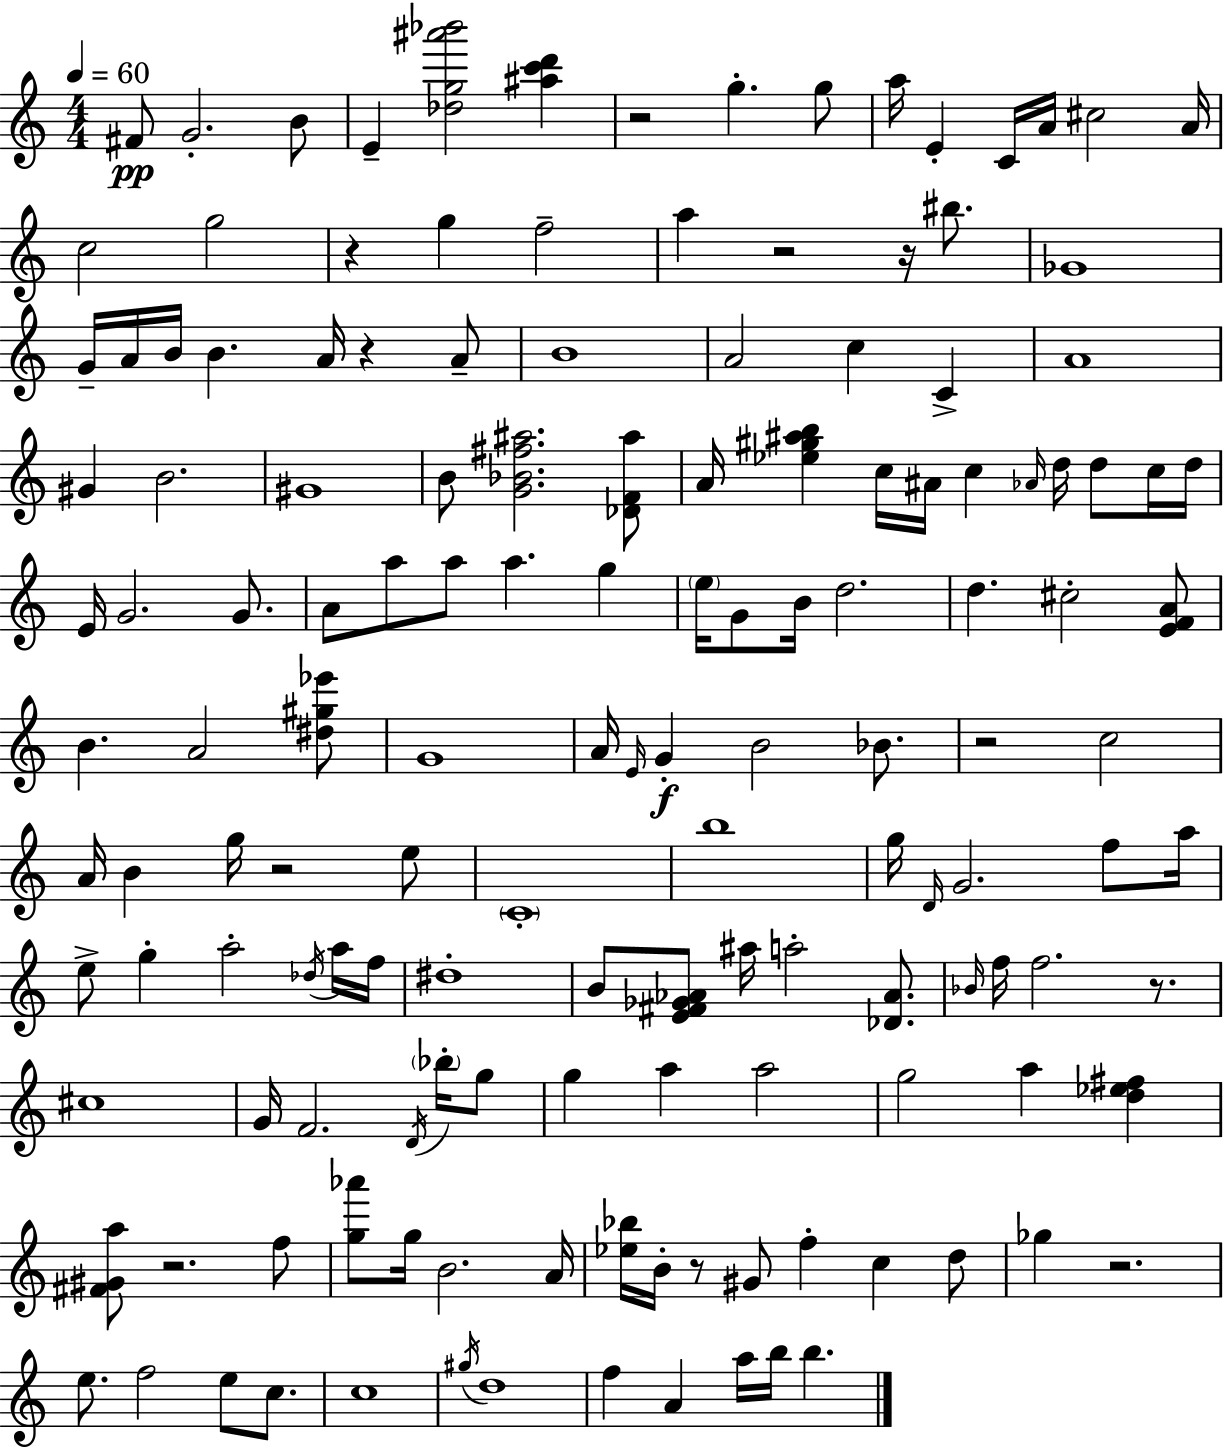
F#4/e G4/h. B4/e E4/q [Db5,G5,A#6,Bb6]/h [A#5,C6,D6]/q R/h G5/q. G5/e A5/s E4/q C4/s A4/s C#5/h A4/s C5/h G5/h R/q G5/q F5/h A5/q R/h R/s B#5/e. Gb4/w G4/s A4/s B4/s B4/q. A4/s R/q A4/e B4/w A4/h C5/q C4/q A4/w G#4/q B4/h. G#4/w B4/e [G4,Bb4,F#5,A#5]/h. [Db4,F4,A#5]/e A4/s [Eb5,G#5,A#5,B5]/q C5/s A#4/s C5/q {Ab4/s} D5/s D5/e C5/s D5/s E4/s G4/h. G4/e. A4/e A5/e A5/e A5/q. G5/q E5/s G4/e B4/s D5/h. D5/q. C#5/h [E4,F4,A4]/e B4/q. A4/h [D#5,G#5,Eb6]/e G4/w A4/s {E4/s} G4/q B4/h Bb4/e. R/h C5/h A4/s B4/q G5/s R/h E5/e C4/w B5/w G5/s {D4/s} G4/h. F5/e A5/s E5/e G5/q A5/h {Db5/s} A5/s F5/s D#5/w B4/e [E4,F#4,Gb4,Ab4]/e A#5/s A5/h [Db4,Ab4]/e. {Bb4/s} F5/s F5/h. R/e. C#5/w G4/s F4/h. {D4/s} Bb5/s G5/e G5/q A5/q A5/h G5/h A5/q [D5,Eb5,F#5]/q [F#4,G#4,A5]/e R/h. F5/e [G5,Ab6]/e G5/s B4/h. A4/s [Eb5,Bb5]/s B4/s R/e G#4/e F5/q C5/q D5/e Gb5/q R/h. E5/e. F5/h E5/e C5/e. C5/w {G#5/s} D5/w F5/q A4/q A5/s B5/s B5/q.